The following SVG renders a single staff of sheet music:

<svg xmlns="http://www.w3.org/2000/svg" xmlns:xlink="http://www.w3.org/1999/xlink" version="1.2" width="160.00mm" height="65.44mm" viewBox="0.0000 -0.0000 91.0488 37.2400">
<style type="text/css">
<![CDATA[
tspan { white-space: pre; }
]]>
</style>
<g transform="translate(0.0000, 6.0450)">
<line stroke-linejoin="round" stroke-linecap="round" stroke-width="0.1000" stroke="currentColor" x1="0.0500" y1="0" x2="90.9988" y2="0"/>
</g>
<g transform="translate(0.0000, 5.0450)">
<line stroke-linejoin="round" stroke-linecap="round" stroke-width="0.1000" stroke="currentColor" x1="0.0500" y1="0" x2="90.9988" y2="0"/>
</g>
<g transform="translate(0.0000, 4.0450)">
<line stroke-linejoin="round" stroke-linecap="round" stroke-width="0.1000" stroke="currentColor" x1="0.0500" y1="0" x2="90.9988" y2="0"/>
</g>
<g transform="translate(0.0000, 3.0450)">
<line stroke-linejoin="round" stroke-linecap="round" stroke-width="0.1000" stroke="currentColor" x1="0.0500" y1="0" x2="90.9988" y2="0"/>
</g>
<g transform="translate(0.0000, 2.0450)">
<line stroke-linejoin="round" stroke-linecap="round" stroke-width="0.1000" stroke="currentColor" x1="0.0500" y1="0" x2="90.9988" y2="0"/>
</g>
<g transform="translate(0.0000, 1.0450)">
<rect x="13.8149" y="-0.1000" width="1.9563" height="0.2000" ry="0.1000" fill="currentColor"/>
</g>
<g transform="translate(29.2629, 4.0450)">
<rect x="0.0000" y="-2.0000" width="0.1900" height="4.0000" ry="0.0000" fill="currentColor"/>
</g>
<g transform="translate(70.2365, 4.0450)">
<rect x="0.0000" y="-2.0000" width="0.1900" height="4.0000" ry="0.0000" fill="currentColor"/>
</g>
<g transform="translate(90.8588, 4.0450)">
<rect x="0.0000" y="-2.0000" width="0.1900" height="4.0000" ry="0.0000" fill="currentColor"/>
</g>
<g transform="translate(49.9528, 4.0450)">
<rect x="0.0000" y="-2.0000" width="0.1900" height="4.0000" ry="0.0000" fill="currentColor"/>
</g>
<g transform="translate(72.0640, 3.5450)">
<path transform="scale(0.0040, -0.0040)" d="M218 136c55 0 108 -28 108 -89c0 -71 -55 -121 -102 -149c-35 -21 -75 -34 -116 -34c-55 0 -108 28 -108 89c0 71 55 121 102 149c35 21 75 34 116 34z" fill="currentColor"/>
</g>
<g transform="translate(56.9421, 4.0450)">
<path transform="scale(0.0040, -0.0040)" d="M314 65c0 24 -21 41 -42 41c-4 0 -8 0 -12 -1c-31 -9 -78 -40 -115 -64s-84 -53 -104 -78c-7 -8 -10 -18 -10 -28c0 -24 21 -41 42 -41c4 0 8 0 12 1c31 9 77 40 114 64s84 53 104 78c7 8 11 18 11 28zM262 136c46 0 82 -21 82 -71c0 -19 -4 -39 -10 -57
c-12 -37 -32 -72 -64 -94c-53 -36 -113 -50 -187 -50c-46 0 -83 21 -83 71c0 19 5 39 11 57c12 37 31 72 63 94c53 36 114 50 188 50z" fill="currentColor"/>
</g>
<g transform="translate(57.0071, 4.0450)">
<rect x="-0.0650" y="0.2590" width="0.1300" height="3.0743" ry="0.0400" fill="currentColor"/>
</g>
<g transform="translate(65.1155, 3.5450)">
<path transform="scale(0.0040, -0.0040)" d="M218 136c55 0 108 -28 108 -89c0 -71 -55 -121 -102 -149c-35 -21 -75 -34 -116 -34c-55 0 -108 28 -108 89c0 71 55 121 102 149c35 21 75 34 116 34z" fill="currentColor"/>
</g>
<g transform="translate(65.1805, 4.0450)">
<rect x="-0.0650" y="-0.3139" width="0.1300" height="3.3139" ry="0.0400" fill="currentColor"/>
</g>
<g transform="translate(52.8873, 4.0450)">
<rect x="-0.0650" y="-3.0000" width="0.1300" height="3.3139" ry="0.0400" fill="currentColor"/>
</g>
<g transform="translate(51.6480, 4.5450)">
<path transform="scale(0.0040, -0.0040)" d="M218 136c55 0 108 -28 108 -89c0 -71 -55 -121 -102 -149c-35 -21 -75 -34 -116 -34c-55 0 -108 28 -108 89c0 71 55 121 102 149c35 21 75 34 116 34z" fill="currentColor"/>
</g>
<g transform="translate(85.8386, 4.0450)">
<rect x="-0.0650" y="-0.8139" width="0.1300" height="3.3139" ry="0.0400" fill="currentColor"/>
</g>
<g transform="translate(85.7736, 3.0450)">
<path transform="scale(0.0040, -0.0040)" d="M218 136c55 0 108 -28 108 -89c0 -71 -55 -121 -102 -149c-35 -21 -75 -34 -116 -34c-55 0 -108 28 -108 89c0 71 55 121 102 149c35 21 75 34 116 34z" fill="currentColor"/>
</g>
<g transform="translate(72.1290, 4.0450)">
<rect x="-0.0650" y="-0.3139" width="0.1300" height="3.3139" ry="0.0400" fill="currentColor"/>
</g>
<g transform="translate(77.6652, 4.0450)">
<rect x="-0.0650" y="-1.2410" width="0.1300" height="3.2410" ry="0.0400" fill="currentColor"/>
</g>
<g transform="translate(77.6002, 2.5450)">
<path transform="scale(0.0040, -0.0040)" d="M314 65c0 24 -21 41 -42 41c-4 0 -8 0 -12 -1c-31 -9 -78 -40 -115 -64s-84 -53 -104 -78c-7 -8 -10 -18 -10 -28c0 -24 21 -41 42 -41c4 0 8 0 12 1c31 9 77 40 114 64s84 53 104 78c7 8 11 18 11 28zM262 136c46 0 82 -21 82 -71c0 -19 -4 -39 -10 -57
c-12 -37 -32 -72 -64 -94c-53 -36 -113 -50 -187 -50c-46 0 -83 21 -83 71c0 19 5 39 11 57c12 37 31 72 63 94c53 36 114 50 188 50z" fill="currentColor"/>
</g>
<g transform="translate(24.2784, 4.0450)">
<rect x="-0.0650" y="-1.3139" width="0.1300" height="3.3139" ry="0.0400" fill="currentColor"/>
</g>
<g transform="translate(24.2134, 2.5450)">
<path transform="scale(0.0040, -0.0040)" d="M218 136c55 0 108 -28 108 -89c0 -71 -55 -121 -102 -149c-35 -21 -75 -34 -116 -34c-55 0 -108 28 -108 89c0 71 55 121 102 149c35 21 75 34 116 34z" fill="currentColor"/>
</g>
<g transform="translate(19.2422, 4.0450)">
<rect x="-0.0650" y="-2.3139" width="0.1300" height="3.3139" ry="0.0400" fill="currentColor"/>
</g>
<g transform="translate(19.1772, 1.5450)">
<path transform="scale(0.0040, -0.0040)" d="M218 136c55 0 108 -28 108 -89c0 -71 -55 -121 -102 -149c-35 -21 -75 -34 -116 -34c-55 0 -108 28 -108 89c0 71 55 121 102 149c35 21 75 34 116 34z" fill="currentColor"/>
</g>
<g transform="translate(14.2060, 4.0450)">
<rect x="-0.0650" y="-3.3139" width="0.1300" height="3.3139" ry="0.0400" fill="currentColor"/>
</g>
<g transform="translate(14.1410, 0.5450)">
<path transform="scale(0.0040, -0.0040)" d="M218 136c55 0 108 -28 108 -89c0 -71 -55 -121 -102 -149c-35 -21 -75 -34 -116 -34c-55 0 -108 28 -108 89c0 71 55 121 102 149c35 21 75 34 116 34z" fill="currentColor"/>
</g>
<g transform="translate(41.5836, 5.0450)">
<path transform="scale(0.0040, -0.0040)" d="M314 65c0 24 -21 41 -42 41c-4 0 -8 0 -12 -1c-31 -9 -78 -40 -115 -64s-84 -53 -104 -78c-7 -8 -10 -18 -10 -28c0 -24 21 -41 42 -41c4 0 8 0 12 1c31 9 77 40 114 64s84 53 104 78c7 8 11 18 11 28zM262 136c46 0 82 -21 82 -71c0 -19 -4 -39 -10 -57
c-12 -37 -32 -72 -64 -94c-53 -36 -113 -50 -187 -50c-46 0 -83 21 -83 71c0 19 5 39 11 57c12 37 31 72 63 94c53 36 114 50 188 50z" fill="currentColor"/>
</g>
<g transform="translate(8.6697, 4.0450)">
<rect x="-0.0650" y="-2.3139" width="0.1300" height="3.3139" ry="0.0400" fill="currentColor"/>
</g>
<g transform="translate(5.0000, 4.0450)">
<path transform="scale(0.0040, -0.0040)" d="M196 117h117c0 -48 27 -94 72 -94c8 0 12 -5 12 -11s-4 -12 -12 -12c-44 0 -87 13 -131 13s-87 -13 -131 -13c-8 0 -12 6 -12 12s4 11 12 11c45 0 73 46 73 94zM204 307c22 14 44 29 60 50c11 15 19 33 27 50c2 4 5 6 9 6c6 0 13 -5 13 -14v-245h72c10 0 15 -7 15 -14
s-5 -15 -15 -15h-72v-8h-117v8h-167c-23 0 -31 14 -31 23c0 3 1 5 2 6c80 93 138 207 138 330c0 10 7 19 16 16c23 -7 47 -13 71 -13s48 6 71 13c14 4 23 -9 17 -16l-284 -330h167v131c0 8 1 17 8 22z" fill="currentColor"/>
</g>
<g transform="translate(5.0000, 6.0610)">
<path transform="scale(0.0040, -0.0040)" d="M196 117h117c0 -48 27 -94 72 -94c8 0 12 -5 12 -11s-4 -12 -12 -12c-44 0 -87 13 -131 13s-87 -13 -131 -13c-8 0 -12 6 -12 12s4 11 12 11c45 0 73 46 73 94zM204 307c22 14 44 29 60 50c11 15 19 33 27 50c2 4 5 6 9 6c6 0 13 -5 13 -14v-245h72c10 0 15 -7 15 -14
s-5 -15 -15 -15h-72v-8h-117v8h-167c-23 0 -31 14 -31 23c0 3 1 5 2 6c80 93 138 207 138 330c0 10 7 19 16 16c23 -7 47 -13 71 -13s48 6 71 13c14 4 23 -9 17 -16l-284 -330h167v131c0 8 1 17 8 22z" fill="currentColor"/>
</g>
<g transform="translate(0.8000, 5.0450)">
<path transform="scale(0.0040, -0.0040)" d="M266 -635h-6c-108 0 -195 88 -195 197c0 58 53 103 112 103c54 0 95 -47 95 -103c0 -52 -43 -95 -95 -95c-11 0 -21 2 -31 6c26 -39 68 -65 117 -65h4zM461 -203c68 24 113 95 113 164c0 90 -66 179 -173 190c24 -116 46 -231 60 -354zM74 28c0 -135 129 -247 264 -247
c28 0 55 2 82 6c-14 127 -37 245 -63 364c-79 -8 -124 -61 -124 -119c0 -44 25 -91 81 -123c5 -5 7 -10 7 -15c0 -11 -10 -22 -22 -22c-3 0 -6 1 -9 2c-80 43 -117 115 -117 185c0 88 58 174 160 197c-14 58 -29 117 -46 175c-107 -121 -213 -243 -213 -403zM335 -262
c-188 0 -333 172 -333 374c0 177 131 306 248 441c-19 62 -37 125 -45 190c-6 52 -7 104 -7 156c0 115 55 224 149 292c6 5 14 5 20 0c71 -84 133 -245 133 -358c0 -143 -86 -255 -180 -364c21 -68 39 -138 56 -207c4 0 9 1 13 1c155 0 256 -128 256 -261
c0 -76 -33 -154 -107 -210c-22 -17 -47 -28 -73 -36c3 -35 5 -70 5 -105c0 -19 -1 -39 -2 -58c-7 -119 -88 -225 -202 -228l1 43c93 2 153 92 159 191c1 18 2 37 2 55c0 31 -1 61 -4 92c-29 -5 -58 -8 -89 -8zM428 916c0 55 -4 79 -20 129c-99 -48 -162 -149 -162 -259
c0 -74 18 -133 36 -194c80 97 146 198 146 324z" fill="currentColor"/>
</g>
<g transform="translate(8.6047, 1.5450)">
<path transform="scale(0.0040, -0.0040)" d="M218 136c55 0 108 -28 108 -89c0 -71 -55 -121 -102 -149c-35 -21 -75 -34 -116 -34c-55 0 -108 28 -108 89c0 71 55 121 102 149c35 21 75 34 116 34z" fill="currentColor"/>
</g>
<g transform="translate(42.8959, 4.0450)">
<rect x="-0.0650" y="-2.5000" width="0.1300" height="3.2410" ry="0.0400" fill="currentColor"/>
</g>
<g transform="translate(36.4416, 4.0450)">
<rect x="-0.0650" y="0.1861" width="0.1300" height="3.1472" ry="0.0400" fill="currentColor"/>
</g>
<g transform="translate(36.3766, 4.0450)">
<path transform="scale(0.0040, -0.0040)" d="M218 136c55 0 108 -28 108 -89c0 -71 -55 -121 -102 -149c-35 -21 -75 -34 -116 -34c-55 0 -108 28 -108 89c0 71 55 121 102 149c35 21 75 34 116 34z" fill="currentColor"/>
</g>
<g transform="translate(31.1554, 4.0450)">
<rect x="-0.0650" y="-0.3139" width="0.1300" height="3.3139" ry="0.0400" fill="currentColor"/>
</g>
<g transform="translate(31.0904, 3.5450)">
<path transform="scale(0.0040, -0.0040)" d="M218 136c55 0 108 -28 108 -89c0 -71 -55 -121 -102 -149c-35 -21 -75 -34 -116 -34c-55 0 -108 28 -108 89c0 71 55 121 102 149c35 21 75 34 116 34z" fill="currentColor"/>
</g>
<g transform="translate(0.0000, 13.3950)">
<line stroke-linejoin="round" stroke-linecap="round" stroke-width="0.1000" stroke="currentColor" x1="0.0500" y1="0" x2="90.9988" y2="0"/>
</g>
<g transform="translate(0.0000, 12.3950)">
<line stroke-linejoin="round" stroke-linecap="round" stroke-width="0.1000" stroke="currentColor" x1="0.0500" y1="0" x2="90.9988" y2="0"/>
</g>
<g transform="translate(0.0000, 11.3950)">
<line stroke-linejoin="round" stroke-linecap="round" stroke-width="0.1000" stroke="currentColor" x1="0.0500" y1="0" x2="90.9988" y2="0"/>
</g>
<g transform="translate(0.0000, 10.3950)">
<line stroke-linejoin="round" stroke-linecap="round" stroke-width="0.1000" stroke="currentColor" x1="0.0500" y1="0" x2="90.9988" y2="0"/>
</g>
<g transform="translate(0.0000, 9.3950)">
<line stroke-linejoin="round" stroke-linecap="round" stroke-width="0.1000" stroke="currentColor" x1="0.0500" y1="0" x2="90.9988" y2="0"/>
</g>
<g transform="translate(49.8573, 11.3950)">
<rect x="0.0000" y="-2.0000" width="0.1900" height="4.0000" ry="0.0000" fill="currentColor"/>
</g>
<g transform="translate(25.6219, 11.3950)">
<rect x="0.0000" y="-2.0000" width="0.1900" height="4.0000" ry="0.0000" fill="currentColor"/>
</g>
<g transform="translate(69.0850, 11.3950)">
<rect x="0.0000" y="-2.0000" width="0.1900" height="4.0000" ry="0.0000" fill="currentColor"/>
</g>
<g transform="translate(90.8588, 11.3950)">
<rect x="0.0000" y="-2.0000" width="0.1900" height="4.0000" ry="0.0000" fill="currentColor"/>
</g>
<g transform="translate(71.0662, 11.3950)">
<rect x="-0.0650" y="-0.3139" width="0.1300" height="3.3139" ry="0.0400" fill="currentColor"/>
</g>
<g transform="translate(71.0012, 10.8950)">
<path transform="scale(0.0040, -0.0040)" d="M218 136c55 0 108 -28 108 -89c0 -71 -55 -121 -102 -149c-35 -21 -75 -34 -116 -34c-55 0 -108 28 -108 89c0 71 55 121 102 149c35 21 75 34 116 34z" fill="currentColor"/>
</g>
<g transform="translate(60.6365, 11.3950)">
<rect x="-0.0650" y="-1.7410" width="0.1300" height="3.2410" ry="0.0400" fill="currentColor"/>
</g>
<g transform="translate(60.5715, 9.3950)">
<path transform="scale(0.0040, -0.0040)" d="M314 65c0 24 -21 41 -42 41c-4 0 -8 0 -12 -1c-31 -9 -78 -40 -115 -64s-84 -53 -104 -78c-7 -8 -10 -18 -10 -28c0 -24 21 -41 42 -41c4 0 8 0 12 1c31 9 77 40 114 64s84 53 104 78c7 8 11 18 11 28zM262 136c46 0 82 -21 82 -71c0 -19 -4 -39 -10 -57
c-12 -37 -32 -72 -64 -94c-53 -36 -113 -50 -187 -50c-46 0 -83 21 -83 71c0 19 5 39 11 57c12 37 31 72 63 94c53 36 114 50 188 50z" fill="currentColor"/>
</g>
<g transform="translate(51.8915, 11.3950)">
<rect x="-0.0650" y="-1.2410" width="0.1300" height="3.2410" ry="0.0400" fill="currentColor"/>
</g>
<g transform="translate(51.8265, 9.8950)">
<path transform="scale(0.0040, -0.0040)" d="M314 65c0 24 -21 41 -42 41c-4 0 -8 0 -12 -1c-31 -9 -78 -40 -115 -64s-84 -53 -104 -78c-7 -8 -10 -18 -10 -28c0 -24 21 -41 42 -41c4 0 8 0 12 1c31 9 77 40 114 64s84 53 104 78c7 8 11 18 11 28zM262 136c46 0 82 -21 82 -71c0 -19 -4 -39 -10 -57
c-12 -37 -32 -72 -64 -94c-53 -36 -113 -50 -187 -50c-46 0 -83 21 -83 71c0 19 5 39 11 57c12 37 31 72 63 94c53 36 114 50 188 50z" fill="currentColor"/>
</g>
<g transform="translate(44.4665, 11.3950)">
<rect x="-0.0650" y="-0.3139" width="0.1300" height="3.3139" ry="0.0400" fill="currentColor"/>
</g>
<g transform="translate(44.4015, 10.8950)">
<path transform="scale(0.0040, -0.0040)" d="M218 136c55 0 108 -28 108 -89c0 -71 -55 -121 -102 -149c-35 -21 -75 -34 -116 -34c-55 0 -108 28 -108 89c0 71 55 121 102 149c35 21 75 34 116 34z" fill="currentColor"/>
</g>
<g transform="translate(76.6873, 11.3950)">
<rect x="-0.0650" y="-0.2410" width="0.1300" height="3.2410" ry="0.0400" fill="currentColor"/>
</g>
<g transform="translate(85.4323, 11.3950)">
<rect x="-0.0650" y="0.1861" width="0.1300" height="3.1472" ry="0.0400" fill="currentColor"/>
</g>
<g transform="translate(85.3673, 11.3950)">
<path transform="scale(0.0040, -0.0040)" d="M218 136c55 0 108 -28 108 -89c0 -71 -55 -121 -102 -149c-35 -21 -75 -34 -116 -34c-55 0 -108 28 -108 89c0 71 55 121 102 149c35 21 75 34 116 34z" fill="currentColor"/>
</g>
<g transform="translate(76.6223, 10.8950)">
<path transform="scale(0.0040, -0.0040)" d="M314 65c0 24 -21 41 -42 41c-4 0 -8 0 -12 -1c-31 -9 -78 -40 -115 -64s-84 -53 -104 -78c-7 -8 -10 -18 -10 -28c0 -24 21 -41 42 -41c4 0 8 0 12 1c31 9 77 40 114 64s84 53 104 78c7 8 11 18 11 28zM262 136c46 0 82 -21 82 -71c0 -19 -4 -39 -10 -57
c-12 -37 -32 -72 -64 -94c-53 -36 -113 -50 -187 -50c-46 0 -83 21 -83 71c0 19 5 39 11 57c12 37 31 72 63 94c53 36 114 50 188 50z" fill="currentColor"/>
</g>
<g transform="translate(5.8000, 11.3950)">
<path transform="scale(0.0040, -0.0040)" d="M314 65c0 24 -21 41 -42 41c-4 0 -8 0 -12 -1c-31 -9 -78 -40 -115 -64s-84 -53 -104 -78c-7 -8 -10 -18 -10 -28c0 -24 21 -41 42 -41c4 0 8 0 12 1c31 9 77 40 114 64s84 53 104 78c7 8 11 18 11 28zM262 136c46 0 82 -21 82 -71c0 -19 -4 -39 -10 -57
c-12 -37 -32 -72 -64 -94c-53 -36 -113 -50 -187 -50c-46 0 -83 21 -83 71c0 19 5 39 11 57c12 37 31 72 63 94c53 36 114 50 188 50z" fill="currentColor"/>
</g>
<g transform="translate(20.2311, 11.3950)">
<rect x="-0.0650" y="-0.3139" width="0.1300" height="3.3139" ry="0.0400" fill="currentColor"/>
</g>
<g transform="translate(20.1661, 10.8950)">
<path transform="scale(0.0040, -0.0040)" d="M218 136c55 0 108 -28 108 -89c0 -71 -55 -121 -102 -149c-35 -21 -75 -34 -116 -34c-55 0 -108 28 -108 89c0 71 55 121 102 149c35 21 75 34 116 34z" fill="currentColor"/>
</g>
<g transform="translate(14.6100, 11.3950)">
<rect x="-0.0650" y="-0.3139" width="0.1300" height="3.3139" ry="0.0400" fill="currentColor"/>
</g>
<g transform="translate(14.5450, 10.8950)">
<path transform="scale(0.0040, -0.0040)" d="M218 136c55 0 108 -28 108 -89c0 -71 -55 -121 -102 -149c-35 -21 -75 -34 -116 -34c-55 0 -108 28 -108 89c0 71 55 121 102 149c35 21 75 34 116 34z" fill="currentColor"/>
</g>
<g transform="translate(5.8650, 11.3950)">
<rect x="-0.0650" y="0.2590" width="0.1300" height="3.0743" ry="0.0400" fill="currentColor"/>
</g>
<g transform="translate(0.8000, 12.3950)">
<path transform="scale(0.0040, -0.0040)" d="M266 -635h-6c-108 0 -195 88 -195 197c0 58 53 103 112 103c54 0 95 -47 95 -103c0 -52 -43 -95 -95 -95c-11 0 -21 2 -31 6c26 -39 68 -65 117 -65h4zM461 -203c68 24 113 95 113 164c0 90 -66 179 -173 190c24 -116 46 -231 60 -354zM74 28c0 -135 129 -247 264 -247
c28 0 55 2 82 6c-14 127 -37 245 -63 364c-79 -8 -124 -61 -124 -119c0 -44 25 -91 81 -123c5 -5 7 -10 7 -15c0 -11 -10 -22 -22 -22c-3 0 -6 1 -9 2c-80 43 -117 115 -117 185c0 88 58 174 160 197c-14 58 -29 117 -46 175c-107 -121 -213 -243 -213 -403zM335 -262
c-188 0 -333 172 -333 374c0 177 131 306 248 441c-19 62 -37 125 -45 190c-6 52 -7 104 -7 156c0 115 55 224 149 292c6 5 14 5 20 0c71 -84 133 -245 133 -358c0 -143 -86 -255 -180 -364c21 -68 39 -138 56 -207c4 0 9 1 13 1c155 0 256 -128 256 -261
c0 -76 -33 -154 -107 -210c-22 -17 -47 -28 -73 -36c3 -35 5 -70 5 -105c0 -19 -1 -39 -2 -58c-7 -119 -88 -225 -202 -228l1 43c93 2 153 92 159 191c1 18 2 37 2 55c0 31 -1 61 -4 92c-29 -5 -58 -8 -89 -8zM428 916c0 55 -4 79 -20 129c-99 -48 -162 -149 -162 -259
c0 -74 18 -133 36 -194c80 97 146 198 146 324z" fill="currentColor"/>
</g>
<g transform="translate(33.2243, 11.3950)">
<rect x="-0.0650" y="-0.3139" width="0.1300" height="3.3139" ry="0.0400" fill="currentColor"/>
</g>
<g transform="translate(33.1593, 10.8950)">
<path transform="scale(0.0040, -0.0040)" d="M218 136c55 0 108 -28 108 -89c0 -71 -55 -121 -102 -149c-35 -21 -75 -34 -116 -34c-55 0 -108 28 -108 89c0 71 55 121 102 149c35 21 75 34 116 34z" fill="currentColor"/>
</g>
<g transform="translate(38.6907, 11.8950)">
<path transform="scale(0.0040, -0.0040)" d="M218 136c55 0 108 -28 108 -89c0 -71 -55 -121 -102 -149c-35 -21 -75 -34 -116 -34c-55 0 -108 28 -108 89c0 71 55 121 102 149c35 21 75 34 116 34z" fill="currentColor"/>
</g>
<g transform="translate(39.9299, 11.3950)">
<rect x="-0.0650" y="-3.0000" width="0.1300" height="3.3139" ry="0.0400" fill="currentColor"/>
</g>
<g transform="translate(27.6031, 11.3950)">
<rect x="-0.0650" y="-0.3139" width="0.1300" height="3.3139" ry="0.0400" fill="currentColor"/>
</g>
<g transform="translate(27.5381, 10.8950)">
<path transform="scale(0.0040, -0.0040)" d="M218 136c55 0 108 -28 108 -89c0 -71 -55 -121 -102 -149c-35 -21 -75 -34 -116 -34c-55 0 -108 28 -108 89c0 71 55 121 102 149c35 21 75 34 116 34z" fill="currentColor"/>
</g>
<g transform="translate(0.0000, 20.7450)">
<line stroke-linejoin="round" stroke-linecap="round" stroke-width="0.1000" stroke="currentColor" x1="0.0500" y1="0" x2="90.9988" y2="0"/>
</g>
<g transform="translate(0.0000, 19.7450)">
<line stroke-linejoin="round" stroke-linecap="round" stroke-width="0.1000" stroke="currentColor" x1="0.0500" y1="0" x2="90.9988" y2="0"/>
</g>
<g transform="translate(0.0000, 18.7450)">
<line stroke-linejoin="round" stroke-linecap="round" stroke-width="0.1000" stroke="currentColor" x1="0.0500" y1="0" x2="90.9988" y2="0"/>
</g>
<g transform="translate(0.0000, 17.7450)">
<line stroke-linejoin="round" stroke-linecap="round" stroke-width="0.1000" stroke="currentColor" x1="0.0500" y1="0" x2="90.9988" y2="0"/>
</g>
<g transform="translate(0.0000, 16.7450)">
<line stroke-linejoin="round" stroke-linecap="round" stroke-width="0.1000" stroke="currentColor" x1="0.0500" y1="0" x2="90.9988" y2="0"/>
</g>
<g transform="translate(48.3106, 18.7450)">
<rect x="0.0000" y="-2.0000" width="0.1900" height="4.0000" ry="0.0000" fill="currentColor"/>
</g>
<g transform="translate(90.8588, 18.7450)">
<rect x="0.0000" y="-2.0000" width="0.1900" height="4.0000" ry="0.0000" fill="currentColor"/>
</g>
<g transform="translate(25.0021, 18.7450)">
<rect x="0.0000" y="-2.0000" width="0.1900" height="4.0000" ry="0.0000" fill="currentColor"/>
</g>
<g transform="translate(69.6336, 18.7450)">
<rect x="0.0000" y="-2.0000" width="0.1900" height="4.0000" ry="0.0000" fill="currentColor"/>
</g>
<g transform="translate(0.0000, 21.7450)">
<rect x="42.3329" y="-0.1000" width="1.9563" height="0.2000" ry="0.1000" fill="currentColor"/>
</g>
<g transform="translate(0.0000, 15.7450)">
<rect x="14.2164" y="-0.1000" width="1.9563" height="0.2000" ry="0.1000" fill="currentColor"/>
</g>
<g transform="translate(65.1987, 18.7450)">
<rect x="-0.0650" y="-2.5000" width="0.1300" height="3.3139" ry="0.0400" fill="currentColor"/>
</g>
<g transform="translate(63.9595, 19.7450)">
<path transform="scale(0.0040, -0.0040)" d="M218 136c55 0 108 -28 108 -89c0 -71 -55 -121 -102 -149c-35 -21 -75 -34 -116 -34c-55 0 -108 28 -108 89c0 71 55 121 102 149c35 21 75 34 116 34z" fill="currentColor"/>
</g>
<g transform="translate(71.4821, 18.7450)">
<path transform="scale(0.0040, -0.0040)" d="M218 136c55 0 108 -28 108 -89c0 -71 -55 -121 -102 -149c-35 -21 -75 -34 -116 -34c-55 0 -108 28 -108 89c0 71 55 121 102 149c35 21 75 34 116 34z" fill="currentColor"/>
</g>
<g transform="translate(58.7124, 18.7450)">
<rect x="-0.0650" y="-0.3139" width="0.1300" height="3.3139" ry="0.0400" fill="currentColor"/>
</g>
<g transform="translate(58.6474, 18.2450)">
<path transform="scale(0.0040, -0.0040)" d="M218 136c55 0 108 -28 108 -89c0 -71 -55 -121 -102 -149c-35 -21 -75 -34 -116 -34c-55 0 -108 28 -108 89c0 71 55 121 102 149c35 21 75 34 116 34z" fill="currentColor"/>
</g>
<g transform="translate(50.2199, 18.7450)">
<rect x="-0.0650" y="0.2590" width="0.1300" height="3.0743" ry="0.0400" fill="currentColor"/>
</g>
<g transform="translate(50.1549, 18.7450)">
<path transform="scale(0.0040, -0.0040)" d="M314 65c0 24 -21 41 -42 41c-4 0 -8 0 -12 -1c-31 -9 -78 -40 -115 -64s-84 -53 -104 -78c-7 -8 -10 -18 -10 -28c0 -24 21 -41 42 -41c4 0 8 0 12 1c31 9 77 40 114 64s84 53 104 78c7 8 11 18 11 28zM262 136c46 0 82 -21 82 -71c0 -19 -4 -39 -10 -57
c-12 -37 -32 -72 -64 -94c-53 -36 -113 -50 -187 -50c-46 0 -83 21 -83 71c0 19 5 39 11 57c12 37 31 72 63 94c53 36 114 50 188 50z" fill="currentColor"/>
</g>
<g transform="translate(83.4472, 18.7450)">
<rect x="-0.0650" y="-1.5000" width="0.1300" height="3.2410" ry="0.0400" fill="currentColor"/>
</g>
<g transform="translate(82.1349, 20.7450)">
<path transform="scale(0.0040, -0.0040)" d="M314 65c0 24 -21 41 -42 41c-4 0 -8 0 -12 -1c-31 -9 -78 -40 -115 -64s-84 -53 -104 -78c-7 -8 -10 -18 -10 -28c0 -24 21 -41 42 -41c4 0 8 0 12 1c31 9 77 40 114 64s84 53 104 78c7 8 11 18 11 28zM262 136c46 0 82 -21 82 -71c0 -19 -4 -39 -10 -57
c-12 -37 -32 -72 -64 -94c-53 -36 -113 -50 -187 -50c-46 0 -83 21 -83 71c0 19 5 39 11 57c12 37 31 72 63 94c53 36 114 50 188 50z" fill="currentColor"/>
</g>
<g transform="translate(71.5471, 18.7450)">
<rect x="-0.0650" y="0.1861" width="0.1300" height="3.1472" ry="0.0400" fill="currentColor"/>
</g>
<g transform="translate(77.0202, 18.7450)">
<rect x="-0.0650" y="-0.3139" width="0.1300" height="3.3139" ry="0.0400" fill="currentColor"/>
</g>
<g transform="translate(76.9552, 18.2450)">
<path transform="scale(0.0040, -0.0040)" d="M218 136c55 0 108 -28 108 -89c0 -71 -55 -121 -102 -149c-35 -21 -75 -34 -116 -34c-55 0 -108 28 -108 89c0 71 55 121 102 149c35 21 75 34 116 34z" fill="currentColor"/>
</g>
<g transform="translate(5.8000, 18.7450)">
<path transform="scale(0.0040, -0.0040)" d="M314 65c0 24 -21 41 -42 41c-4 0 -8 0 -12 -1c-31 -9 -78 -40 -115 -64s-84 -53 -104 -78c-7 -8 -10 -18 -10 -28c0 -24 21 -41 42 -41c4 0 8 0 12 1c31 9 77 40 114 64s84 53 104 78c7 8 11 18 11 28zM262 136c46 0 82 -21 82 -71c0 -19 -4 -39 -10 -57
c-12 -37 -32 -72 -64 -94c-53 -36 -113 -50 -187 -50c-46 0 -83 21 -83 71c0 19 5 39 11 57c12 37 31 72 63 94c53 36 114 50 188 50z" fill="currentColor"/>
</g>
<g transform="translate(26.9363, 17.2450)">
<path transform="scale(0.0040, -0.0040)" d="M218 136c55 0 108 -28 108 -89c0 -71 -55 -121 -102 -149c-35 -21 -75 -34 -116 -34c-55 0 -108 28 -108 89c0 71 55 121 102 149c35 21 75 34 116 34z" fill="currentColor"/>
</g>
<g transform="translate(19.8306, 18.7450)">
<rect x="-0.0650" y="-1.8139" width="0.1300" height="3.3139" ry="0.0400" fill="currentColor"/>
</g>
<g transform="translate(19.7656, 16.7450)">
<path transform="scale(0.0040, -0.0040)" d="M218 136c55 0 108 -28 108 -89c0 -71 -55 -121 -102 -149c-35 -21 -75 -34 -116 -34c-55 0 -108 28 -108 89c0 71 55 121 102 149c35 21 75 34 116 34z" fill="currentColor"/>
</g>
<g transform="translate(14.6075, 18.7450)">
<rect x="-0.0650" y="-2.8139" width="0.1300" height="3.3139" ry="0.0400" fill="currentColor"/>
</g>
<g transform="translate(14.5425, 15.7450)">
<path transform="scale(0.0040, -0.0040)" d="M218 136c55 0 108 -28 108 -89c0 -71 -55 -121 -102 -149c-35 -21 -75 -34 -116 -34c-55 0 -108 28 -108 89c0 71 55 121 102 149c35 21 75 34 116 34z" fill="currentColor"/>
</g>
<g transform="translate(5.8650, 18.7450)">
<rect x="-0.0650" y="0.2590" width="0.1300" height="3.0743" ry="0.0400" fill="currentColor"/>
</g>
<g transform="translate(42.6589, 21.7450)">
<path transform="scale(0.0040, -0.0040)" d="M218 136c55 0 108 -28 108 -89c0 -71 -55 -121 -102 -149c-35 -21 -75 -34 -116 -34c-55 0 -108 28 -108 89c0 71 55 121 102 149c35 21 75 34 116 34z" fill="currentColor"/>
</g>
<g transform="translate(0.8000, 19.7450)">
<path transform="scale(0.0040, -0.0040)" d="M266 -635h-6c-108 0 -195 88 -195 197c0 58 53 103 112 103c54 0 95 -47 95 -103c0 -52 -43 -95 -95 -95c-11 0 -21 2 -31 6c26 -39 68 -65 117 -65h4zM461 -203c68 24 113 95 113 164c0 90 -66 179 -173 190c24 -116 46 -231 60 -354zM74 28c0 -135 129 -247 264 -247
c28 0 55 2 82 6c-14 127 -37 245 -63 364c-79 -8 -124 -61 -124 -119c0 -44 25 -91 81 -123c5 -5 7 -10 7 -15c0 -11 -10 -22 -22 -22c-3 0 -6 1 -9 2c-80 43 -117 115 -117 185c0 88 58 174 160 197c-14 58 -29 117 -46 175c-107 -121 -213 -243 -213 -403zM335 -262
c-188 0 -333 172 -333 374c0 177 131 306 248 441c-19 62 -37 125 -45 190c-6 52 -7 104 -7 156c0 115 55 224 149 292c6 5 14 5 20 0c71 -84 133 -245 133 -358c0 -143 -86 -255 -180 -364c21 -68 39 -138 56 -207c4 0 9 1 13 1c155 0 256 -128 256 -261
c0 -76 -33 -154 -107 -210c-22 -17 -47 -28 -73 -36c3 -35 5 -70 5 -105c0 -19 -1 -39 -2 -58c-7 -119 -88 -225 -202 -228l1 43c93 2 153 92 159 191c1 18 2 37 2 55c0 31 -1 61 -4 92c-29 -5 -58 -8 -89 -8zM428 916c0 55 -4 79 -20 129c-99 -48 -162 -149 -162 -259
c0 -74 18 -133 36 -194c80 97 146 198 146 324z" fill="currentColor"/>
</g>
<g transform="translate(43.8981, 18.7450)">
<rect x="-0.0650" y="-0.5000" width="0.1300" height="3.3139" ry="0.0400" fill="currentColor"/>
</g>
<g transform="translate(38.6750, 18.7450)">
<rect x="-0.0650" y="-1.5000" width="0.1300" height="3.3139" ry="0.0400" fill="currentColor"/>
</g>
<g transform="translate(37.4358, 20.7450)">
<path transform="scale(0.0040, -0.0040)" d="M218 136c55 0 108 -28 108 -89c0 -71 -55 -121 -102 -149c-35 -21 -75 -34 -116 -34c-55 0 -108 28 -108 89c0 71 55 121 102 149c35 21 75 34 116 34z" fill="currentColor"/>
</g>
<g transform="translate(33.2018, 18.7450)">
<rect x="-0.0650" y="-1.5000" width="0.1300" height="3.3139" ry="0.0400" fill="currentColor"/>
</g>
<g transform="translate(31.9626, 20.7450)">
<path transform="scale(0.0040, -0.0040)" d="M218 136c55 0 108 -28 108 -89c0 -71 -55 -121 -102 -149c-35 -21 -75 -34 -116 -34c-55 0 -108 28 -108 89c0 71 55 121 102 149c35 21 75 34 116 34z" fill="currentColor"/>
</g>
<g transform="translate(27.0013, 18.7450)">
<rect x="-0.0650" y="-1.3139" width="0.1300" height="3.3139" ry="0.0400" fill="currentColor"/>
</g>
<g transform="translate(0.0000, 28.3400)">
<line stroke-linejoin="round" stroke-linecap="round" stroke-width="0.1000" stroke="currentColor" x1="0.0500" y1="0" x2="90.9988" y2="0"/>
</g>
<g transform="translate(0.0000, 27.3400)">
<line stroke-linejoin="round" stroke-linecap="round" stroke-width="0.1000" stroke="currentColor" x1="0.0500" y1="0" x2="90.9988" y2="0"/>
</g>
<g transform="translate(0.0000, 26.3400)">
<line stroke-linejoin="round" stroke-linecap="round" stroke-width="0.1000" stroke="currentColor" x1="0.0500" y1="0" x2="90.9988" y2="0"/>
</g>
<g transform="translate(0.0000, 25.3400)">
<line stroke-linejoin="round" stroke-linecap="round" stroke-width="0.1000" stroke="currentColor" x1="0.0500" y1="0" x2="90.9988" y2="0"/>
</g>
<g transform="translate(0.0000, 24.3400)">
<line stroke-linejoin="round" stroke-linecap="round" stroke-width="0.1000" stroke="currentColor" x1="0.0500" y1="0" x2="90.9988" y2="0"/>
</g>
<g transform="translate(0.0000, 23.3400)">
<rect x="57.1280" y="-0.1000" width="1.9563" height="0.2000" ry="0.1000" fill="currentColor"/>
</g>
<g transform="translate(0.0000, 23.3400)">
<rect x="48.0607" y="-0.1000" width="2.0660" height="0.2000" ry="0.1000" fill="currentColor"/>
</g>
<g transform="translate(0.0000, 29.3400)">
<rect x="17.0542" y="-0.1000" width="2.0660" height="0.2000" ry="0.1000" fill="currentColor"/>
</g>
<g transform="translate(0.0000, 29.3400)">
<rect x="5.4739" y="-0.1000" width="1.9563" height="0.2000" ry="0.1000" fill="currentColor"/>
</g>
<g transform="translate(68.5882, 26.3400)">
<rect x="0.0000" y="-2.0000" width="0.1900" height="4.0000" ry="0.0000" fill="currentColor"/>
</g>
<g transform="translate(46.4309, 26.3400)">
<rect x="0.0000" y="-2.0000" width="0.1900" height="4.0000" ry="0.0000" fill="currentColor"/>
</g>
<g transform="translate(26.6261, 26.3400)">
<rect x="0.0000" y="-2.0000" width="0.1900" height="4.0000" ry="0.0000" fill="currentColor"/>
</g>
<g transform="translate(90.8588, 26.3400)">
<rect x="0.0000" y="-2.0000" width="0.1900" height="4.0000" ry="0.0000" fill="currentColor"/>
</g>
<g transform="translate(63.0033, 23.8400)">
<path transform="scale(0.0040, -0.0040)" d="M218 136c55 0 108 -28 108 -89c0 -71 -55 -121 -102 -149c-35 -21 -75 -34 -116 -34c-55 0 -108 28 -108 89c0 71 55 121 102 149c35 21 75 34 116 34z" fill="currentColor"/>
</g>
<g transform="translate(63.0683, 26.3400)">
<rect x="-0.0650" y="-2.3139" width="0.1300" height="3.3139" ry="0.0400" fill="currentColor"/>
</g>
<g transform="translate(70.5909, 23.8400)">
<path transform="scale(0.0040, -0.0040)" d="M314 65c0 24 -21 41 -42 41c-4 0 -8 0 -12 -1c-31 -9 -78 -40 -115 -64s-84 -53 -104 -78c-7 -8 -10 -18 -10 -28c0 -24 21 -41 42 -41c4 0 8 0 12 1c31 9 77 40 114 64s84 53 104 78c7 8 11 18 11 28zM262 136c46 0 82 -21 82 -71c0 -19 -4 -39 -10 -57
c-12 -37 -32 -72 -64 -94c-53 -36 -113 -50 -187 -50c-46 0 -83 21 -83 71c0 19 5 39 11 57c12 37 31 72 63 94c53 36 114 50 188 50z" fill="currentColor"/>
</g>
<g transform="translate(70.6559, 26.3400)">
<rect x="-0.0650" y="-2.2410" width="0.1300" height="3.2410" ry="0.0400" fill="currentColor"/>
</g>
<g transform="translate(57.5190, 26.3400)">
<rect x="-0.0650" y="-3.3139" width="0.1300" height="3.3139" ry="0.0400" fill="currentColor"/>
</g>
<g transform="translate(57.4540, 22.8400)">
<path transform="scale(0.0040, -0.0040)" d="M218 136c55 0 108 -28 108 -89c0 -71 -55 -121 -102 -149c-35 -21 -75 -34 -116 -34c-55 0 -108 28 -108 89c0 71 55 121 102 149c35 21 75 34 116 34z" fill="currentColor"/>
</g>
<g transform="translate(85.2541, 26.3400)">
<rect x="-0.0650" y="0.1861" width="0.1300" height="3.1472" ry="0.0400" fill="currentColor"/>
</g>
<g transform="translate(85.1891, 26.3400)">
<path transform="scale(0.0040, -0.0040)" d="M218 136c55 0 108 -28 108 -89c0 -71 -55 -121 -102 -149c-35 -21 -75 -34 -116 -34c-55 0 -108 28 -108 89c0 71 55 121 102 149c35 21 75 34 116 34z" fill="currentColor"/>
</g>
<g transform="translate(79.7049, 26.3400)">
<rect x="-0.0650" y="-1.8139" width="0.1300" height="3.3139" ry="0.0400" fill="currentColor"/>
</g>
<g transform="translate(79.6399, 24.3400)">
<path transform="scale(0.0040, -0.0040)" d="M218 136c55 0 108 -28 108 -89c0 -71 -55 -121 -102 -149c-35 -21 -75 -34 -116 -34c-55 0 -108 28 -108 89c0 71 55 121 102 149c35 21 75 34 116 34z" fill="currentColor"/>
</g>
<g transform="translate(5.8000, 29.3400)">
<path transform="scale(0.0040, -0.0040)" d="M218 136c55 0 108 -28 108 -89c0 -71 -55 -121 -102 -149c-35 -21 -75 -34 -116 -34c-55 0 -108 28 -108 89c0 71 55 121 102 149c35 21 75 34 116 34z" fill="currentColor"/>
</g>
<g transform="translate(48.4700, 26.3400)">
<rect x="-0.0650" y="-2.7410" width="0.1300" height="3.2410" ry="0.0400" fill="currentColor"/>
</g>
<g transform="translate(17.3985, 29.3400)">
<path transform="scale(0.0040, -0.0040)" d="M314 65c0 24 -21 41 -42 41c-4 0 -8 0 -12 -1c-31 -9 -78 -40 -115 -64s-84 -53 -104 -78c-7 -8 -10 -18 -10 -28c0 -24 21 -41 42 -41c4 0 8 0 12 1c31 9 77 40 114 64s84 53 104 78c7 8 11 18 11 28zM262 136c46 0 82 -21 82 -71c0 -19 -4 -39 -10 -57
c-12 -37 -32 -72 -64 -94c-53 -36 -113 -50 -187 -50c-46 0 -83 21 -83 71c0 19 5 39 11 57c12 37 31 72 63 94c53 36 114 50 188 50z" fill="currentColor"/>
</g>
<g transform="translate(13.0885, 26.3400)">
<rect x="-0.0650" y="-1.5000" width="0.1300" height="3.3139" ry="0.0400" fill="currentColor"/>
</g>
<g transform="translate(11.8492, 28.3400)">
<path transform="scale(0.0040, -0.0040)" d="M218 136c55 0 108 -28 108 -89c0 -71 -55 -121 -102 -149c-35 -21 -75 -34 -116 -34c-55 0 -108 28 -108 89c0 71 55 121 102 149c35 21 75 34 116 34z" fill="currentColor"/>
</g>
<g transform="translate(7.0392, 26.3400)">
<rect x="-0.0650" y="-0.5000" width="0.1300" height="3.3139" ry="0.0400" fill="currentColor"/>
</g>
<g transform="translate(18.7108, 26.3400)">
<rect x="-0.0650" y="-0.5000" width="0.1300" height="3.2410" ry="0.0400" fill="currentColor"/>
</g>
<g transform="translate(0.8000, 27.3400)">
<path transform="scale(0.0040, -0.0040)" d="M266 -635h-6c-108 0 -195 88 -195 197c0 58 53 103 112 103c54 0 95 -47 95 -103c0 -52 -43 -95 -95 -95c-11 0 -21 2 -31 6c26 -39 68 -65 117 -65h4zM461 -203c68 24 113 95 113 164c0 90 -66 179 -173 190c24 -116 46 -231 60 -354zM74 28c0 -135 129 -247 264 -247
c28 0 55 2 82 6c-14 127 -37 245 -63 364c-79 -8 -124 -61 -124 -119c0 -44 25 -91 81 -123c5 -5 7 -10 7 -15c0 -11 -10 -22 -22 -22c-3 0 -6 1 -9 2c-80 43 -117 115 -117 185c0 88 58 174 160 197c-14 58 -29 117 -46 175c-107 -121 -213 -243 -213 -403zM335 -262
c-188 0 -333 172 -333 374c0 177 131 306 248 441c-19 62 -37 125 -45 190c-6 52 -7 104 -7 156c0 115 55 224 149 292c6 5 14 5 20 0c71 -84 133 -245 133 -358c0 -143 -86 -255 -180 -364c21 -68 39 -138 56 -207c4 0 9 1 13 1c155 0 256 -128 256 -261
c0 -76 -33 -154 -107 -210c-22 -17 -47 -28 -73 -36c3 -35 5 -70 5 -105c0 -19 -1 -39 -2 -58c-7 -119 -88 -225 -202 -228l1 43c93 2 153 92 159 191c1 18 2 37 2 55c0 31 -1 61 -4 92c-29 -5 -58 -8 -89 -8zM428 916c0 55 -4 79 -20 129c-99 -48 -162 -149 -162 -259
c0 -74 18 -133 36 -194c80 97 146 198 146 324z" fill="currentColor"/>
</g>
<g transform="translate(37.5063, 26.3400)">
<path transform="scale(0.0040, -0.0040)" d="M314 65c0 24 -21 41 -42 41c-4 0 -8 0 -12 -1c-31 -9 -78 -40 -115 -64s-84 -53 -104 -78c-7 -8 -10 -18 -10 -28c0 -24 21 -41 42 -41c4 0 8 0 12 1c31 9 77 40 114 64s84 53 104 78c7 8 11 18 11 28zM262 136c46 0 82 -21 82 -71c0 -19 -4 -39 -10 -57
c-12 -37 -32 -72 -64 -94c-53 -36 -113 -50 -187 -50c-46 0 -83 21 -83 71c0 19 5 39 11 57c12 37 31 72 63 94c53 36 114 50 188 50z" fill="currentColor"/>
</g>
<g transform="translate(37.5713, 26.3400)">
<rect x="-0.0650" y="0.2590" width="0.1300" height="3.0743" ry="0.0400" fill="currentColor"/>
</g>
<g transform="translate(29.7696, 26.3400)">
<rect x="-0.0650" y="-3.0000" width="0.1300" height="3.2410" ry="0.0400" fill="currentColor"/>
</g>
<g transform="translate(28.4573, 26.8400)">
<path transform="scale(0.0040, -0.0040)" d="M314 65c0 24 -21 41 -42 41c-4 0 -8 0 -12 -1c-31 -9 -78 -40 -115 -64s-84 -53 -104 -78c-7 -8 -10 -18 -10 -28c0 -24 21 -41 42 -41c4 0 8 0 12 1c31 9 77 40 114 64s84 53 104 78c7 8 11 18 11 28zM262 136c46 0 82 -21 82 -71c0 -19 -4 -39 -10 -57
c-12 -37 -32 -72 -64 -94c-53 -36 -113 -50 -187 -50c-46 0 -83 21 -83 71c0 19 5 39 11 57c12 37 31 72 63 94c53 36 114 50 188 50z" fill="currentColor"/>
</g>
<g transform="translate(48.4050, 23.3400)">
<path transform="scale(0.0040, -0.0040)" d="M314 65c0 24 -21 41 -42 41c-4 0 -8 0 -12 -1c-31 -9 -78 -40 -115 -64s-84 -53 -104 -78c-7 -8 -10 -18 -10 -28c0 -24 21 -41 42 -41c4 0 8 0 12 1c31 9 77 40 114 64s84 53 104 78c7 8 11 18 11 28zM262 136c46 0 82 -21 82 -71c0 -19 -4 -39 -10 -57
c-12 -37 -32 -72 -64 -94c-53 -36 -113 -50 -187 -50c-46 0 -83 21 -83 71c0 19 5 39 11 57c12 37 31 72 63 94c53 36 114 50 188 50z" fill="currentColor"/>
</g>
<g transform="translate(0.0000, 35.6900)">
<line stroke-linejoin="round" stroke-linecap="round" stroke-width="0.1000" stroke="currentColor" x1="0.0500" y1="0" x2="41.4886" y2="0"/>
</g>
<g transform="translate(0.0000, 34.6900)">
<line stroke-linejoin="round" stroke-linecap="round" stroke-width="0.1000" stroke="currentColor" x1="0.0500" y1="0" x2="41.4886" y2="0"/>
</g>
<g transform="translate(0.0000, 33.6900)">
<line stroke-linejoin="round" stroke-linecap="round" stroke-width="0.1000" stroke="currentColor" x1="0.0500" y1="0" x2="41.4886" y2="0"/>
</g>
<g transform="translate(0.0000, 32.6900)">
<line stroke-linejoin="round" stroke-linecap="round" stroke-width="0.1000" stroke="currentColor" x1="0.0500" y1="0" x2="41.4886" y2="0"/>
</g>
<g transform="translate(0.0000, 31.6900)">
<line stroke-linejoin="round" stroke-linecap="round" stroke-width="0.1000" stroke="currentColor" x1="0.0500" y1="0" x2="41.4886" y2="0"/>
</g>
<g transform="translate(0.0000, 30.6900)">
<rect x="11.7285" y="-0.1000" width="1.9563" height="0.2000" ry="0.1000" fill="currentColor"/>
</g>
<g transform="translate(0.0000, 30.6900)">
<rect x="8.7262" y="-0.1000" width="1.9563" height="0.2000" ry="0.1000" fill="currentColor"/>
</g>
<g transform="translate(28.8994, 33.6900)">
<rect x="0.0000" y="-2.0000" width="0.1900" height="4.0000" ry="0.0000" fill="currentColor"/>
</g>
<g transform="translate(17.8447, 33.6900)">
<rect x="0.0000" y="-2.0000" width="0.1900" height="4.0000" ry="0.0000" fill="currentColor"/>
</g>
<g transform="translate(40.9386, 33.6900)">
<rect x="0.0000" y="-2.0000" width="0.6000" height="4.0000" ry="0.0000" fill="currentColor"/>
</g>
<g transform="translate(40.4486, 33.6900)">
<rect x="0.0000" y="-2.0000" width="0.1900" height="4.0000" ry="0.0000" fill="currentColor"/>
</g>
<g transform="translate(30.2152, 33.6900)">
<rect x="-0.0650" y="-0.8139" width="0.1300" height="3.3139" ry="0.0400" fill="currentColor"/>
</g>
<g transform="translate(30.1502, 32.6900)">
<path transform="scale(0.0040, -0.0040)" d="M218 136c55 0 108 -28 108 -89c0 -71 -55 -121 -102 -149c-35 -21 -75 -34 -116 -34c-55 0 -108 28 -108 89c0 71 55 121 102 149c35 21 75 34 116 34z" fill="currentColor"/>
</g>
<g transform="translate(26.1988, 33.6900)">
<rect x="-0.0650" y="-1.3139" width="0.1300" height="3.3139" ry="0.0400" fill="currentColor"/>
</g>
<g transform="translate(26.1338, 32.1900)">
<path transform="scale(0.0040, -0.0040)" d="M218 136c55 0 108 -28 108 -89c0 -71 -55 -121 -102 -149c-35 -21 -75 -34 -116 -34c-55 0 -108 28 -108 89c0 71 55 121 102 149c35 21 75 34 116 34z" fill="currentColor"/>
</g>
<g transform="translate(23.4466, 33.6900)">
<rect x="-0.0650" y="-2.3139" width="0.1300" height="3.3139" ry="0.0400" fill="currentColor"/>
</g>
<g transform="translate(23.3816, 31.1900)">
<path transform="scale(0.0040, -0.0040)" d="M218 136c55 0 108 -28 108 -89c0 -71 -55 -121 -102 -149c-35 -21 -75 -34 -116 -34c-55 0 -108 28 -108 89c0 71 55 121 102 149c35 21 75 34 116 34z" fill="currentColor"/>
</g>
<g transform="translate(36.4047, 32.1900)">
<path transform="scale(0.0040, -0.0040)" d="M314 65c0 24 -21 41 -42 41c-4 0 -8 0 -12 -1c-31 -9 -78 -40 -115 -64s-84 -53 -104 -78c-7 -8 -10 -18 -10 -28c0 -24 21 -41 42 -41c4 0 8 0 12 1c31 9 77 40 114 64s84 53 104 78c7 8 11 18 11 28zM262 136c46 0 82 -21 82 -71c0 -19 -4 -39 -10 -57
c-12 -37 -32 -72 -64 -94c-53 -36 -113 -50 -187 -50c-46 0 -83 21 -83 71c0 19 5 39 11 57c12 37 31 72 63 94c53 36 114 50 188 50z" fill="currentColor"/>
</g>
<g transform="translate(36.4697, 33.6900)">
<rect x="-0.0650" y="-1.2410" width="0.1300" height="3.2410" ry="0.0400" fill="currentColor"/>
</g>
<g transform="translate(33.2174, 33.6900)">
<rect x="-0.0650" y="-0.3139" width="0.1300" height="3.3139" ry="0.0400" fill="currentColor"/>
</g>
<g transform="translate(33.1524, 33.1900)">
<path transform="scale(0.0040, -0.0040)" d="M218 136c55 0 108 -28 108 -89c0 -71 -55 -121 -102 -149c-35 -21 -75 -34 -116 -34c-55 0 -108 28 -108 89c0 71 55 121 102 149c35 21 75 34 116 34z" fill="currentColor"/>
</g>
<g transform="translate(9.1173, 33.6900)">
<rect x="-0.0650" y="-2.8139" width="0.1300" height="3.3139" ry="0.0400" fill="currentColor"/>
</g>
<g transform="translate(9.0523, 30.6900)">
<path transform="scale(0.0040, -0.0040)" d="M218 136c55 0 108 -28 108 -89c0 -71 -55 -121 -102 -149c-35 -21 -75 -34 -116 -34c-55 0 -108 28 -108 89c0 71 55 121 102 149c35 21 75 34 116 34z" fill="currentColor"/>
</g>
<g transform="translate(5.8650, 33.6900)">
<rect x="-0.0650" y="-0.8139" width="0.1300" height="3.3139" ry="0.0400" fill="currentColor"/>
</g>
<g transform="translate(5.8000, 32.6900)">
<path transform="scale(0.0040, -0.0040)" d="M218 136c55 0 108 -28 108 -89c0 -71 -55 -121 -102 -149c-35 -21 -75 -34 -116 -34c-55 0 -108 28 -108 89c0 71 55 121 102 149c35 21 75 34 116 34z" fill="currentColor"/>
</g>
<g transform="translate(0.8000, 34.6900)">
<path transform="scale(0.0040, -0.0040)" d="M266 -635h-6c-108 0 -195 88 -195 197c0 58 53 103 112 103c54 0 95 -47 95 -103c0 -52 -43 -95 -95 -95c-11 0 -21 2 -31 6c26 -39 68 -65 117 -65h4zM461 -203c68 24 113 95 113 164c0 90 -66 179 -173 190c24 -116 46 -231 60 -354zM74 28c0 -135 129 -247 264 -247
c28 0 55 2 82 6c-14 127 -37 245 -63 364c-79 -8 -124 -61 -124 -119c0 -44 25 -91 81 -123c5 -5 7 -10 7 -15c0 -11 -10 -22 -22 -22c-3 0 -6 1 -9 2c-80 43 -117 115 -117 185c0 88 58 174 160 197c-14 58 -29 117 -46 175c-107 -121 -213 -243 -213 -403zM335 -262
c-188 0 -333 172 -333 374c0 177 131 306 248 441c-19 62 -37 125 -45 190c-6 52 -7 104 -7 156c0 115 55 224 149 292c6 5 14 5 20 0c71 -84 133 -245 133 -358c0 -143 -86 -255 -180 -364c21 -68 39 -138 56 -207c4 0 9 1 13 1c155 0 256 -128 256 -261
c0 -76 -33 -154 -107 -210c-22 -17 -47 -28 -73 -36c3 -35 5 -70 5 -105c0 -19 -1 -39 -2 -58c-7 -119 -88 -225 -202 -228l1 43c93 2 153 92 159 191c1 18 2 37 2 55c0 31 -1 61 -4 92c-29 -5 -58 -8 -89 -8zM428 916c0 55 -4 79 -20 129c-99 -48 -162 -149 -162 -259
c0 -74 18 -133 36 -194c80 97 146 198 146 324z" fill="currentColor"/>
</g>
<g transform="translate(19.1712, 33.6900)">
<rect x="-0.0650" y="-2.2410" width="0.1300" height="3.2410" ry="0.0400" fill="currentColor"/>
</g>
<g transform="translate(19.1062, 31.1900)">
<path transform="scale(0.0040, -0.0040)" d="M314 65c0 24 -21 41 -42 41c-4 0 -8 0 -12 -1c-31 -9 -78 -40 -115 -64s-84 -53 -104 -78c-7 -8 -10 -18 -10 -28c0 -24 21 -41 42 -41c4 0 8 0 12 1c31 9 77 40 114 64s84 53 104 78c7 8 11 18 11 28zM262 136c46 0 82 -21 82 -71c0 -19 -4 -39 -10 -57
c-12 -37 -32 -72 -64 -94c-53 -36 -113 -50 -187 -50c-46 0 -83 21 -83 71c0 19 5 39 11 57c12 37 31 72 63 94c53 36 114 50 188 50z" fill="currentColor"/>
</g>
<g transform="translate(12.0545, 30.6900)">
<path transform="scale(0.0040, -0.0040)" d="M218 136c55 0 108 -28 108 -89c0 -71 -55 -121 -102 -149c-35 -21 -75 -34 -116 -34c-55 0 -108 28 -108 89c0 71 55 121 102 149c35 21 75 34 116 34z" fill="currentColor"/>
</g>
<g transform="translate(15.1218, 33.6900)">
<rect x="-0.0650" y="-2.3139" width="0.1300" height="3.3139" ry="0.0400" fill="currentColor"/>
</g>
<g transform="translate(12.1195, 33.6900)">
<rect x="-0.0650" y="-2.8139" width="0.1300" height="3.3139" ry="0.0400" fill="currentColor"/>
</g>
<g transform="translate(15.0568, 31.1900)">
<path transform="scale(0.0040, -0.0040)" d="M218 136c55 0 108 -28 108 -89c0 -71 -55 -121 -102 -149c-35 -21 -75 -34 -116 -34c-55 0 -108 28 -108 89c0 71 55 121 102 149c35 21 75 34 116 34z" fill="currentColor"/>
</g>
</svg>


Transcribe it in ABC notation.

X:1
T:
M:4/4
L:1/8
K:C
g2 b2 g2 e2 | c2 B2 G4 | A2 B4 c2 | c2 e4 d2 |
B4 c2 c2 | c2 c2 A2 c2 | e4 f4 | c2 c4 B2 |
B4 a2 f2 | e2 E2 E2 C2 | B4 c2 G2 | B2 c2 E4 |
C2 E2 C4 | A4 B4 | a4 b2 g2 | g4 f2 B2 |
d2 a2 a2 g2 | g4 g2 e2 | d2 c2 e4 |]